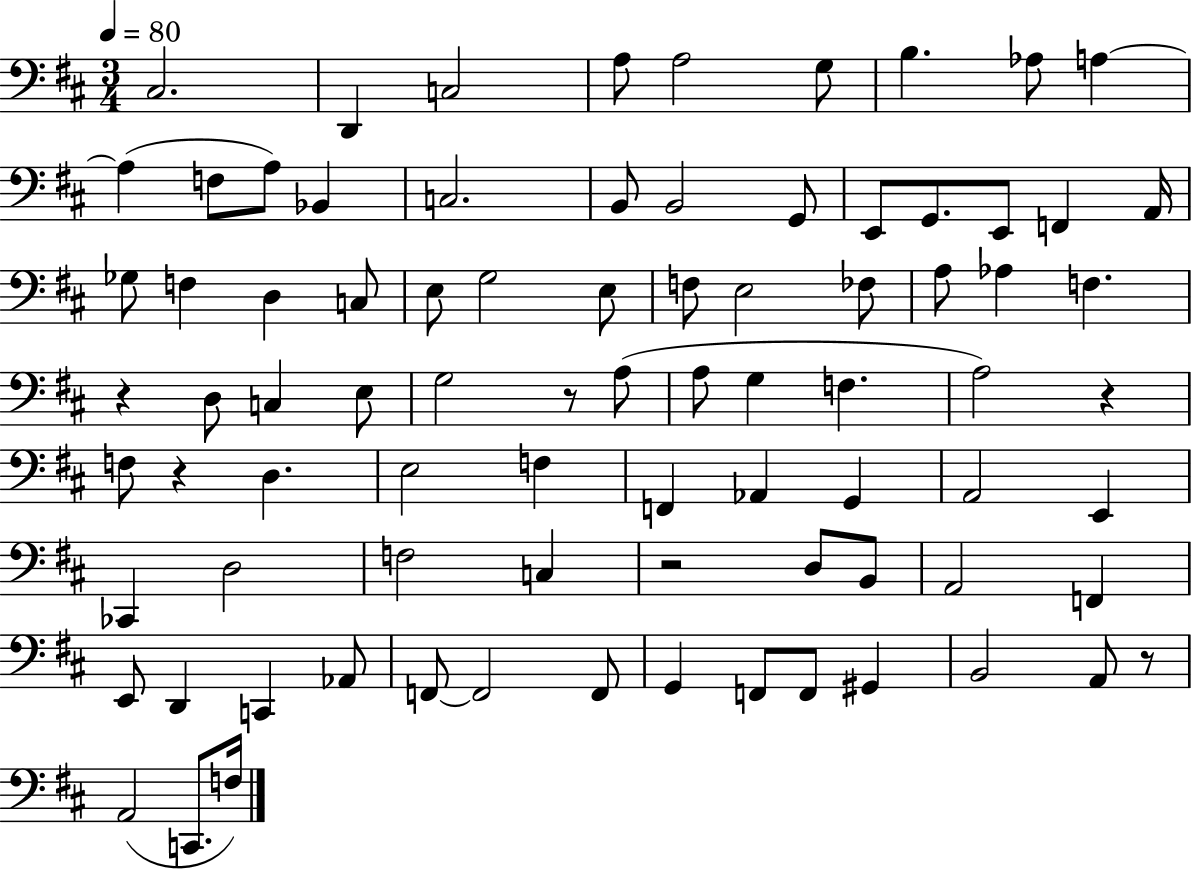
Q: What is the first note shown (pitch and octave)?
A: C#3